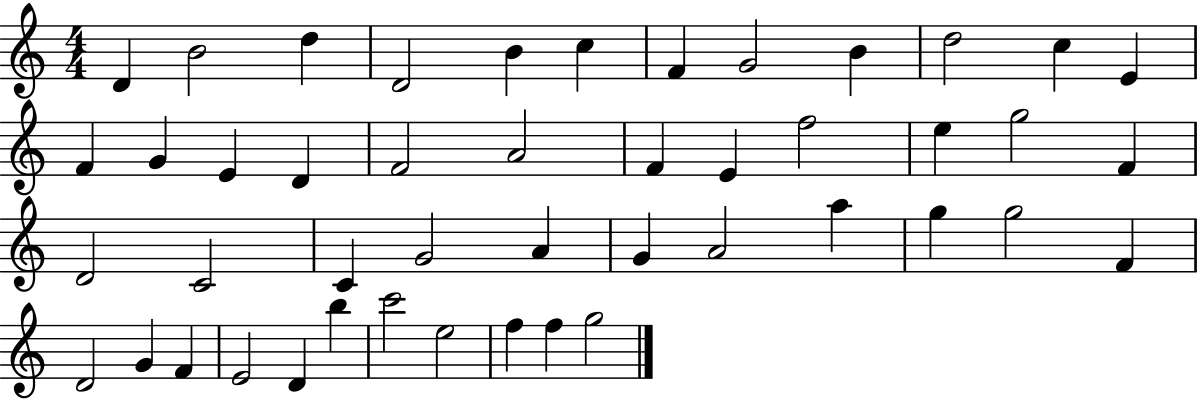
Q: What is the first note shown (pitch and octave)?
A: D4